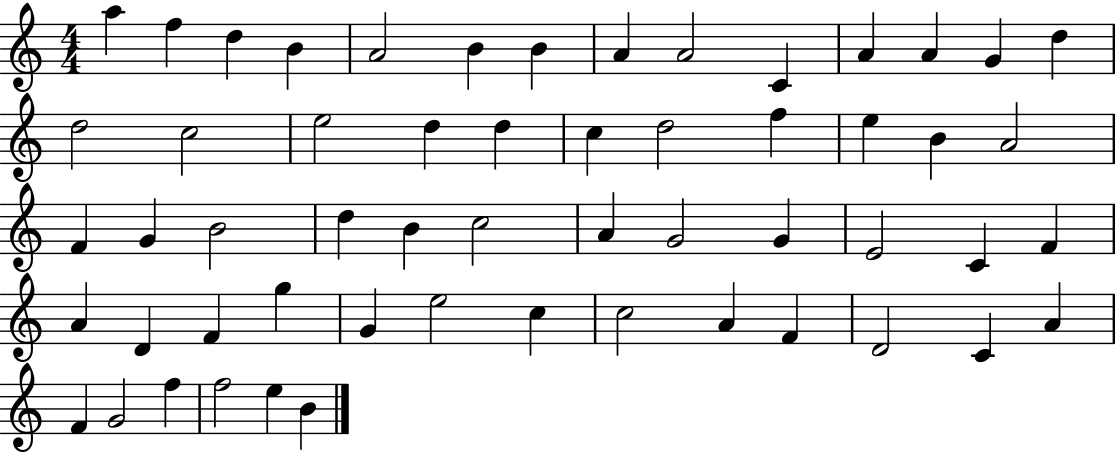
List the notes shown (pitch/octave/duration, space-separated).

A5/q F5/q D5/q B4/q A4/h B4/q B4/q A4/q A4/h C4/q A4/q A4/q G4/q D5/q D5/h C5/h E5/h D5/q D5/q C5/q D5/h F5/q E5/q B4/q A4/h F4/q G4/q B4/h D5/q B4/q C5/h A4/q G4/h G4/q E4/h C4/q F4/q A4/q D4/q F4/q G5/q G4/q E5/h C5/q C5/h A4/q F4/q D4/h C4/q A4/q F4/q G4/h F5/q F5/h E5/q B4/q